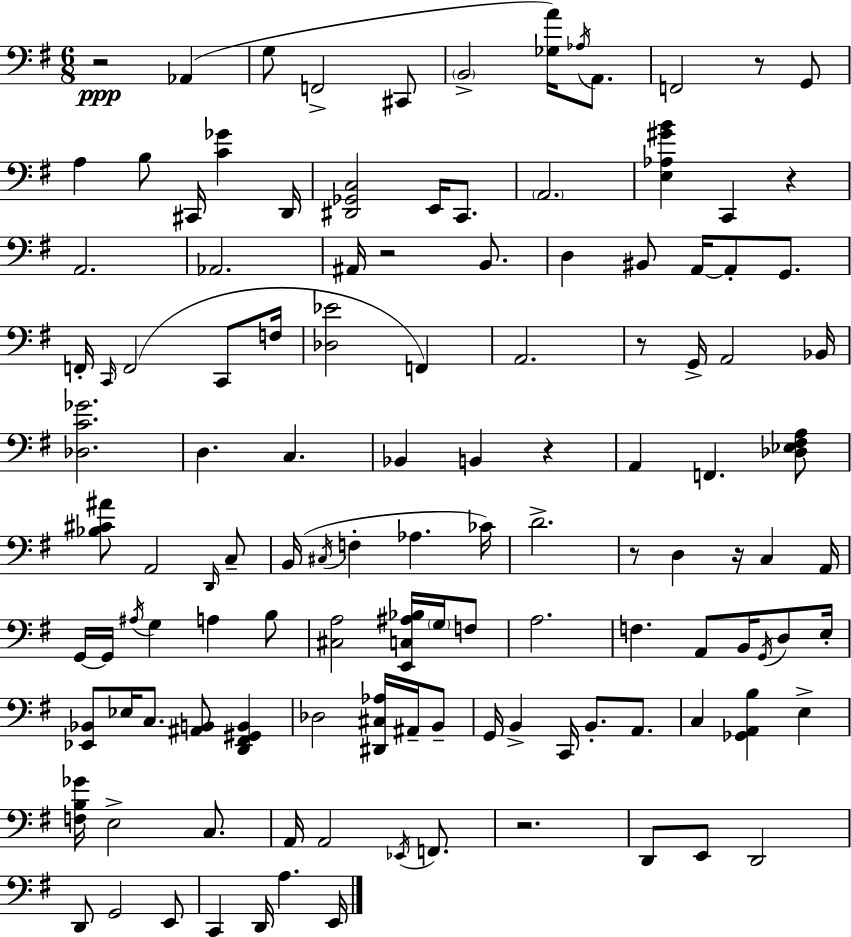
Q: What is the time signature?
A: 6/8